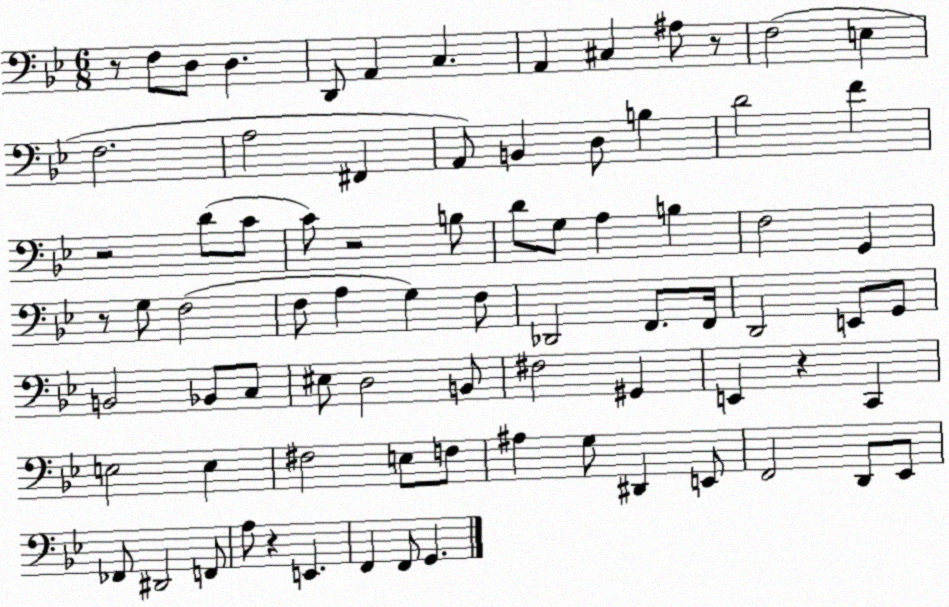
X:1
T:
M:6/8
L:1/8
K:Bb clef=bass
z F, D, D,3 | D,, A,,2 C,3 | A,,2 ^C,2 ^A, z | (F,4 =E,2 |
F,6 | A,4 ^F,,2 | A,,) =B,,2 D, =B,2 | D4 F2 |
z4 (D C | C) z4 =B, | D G, A,2 =B,2 | F,4 G,,2 |
z G, (F,4 | F, A,2 G,2) F, | _D,,4 F,,3/2 F,,/2 | D,,4 =E,, G,, |
=B,,4 _B,, C, | ^E, D,4 =B,, | ^F,4 ^G,,2 | =E,,2 z2 C,,2 |
=E,4 =E,2 | ^F,4 =E, =F, | ^A,2 G, ^D,,2 =E,, | F,,4 D,, E,, |
_F,, ^D,,4 =F,, | A, z2 =E,,3 | F,,2 F,, G,,3 |]